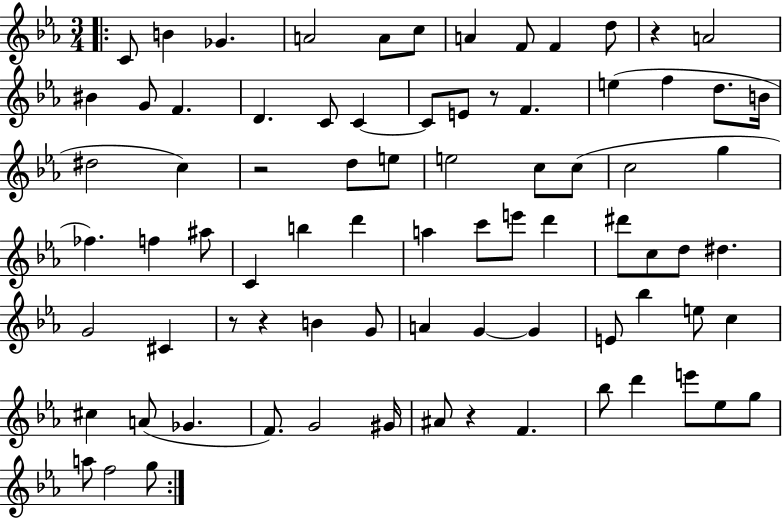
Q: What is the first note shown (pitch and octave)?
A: C4